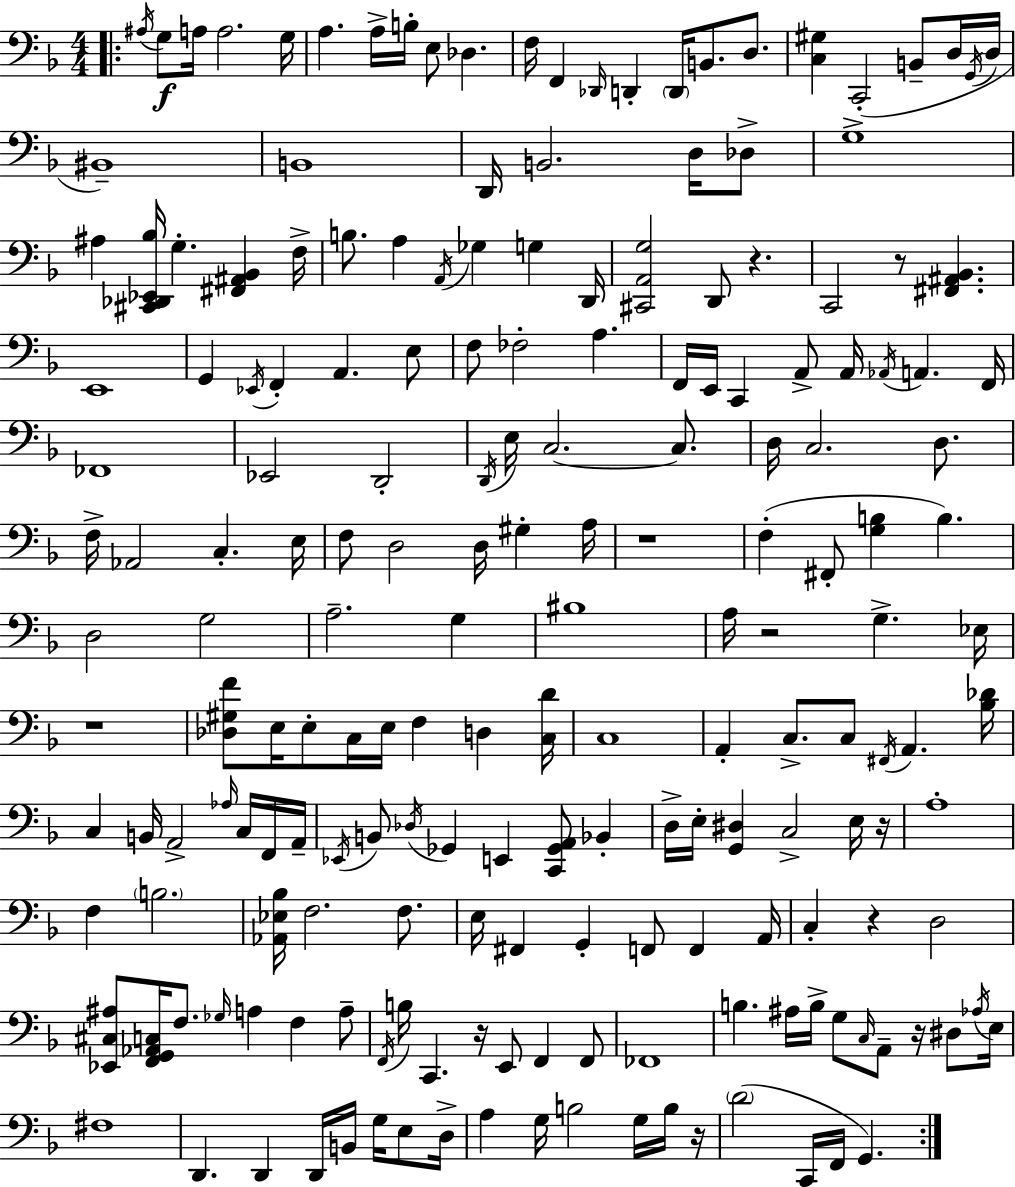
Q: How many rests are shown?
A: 10